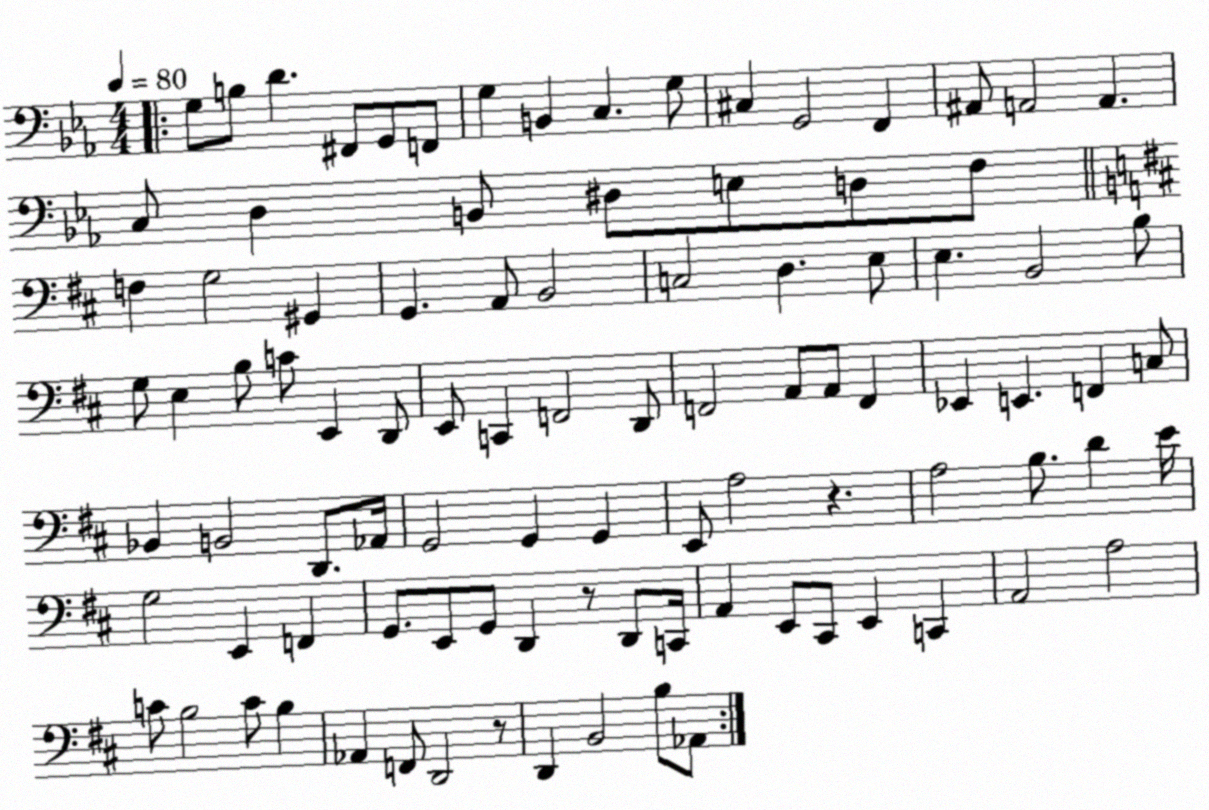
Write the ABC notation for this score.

X:1
T:
M:4/4
L:1/8
Q:1/4=80
K:Eb clef=bass
|: G, =B, D3 ^F,, G,, =F,, | G,2 =B,,2 C,3 G, | ^C,2 G,,4 F,,2 | ^A,, =A,,4 =A,,3 |
C, D,2 =B,, ^D, =E, =D, F, ||
K:D clef=bass
=F,2 G,4 ^G,,2 | G,,3 A,, B,,4 | =C,4 D,3 E, | E,3 B,,4 B, |
G, E,2 B, =C E,,2 D,, | E,, =C,,2 =F,,4 D,, | =F,,4 A,, A,, =F,,2 | _E,,2 =E,,3 =F,,2 =C, |
_B,,2 =B,,4 D,,3/2 _A,,/2 | G,,4 G,,2 G,,2 | E,, A,4 z3 | A,4 B,3/2 D2 E/2 |
G,4 E,,2 =F,,2 | G,,3/2 E,, G,, D,,2 z D,, =C,,/2 | A,,2 E,, C,, E,,2 =C,,2 | A,,4 A,4 |
=C B,4 =C B,2 | _A,,2 =F,, D,,4 z | D,,2 B,,4 B, _A,, :|